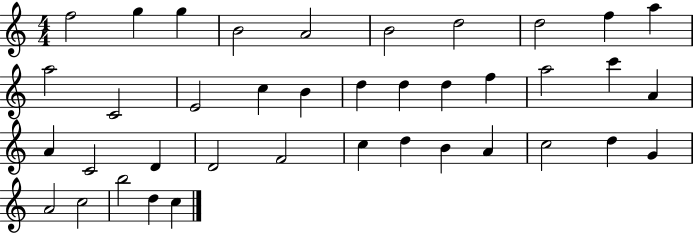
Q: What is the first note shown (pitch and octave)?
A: F5